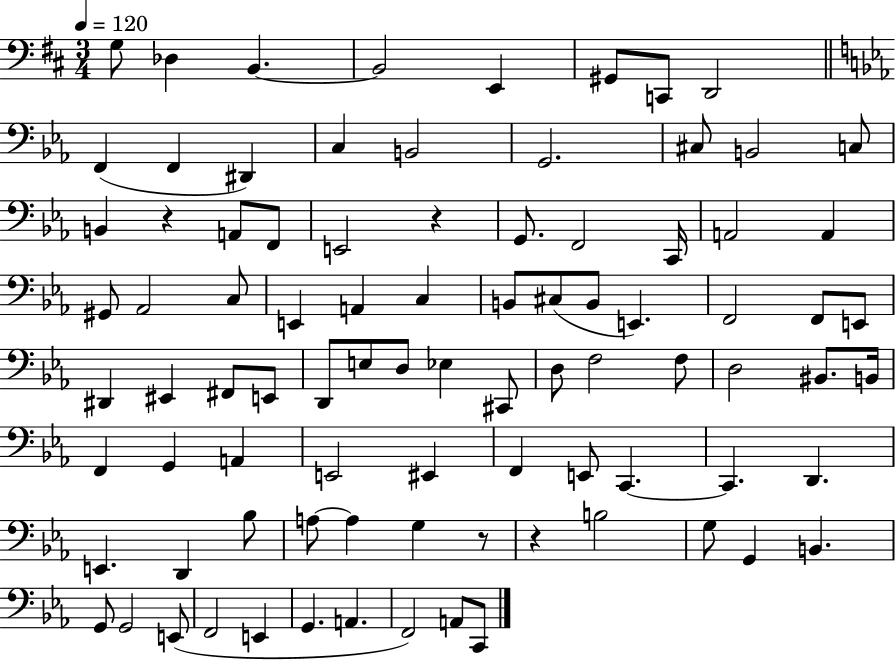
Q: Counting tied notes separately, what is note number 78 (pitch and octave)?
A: F2